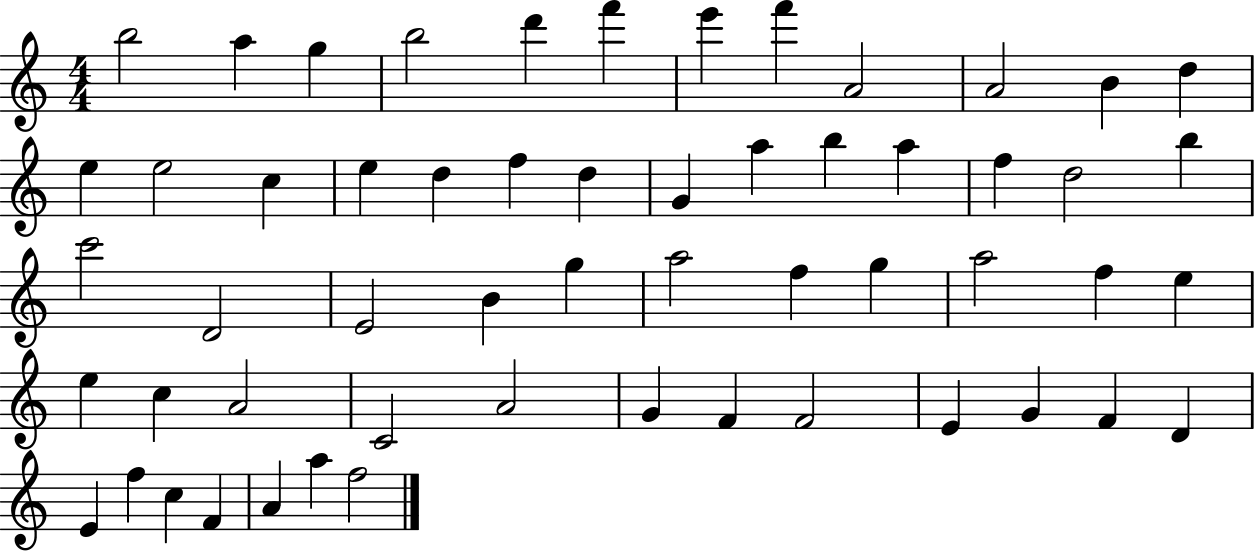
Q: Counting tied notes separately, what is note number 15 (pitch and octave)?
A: C5